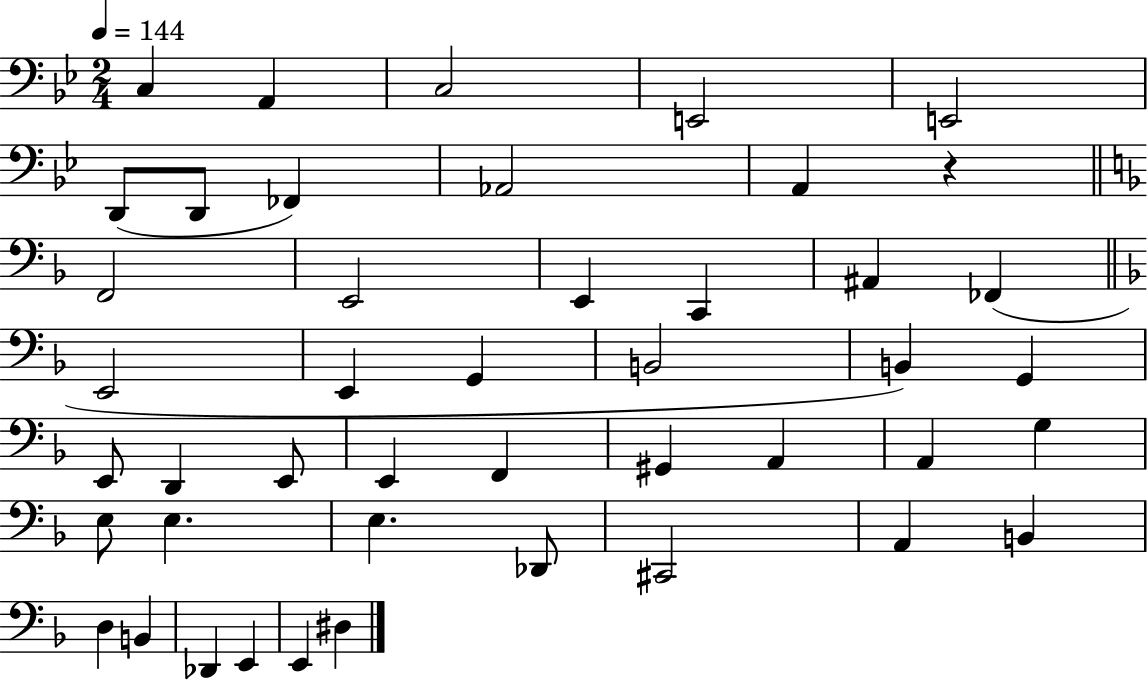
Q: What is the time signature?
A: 2/4